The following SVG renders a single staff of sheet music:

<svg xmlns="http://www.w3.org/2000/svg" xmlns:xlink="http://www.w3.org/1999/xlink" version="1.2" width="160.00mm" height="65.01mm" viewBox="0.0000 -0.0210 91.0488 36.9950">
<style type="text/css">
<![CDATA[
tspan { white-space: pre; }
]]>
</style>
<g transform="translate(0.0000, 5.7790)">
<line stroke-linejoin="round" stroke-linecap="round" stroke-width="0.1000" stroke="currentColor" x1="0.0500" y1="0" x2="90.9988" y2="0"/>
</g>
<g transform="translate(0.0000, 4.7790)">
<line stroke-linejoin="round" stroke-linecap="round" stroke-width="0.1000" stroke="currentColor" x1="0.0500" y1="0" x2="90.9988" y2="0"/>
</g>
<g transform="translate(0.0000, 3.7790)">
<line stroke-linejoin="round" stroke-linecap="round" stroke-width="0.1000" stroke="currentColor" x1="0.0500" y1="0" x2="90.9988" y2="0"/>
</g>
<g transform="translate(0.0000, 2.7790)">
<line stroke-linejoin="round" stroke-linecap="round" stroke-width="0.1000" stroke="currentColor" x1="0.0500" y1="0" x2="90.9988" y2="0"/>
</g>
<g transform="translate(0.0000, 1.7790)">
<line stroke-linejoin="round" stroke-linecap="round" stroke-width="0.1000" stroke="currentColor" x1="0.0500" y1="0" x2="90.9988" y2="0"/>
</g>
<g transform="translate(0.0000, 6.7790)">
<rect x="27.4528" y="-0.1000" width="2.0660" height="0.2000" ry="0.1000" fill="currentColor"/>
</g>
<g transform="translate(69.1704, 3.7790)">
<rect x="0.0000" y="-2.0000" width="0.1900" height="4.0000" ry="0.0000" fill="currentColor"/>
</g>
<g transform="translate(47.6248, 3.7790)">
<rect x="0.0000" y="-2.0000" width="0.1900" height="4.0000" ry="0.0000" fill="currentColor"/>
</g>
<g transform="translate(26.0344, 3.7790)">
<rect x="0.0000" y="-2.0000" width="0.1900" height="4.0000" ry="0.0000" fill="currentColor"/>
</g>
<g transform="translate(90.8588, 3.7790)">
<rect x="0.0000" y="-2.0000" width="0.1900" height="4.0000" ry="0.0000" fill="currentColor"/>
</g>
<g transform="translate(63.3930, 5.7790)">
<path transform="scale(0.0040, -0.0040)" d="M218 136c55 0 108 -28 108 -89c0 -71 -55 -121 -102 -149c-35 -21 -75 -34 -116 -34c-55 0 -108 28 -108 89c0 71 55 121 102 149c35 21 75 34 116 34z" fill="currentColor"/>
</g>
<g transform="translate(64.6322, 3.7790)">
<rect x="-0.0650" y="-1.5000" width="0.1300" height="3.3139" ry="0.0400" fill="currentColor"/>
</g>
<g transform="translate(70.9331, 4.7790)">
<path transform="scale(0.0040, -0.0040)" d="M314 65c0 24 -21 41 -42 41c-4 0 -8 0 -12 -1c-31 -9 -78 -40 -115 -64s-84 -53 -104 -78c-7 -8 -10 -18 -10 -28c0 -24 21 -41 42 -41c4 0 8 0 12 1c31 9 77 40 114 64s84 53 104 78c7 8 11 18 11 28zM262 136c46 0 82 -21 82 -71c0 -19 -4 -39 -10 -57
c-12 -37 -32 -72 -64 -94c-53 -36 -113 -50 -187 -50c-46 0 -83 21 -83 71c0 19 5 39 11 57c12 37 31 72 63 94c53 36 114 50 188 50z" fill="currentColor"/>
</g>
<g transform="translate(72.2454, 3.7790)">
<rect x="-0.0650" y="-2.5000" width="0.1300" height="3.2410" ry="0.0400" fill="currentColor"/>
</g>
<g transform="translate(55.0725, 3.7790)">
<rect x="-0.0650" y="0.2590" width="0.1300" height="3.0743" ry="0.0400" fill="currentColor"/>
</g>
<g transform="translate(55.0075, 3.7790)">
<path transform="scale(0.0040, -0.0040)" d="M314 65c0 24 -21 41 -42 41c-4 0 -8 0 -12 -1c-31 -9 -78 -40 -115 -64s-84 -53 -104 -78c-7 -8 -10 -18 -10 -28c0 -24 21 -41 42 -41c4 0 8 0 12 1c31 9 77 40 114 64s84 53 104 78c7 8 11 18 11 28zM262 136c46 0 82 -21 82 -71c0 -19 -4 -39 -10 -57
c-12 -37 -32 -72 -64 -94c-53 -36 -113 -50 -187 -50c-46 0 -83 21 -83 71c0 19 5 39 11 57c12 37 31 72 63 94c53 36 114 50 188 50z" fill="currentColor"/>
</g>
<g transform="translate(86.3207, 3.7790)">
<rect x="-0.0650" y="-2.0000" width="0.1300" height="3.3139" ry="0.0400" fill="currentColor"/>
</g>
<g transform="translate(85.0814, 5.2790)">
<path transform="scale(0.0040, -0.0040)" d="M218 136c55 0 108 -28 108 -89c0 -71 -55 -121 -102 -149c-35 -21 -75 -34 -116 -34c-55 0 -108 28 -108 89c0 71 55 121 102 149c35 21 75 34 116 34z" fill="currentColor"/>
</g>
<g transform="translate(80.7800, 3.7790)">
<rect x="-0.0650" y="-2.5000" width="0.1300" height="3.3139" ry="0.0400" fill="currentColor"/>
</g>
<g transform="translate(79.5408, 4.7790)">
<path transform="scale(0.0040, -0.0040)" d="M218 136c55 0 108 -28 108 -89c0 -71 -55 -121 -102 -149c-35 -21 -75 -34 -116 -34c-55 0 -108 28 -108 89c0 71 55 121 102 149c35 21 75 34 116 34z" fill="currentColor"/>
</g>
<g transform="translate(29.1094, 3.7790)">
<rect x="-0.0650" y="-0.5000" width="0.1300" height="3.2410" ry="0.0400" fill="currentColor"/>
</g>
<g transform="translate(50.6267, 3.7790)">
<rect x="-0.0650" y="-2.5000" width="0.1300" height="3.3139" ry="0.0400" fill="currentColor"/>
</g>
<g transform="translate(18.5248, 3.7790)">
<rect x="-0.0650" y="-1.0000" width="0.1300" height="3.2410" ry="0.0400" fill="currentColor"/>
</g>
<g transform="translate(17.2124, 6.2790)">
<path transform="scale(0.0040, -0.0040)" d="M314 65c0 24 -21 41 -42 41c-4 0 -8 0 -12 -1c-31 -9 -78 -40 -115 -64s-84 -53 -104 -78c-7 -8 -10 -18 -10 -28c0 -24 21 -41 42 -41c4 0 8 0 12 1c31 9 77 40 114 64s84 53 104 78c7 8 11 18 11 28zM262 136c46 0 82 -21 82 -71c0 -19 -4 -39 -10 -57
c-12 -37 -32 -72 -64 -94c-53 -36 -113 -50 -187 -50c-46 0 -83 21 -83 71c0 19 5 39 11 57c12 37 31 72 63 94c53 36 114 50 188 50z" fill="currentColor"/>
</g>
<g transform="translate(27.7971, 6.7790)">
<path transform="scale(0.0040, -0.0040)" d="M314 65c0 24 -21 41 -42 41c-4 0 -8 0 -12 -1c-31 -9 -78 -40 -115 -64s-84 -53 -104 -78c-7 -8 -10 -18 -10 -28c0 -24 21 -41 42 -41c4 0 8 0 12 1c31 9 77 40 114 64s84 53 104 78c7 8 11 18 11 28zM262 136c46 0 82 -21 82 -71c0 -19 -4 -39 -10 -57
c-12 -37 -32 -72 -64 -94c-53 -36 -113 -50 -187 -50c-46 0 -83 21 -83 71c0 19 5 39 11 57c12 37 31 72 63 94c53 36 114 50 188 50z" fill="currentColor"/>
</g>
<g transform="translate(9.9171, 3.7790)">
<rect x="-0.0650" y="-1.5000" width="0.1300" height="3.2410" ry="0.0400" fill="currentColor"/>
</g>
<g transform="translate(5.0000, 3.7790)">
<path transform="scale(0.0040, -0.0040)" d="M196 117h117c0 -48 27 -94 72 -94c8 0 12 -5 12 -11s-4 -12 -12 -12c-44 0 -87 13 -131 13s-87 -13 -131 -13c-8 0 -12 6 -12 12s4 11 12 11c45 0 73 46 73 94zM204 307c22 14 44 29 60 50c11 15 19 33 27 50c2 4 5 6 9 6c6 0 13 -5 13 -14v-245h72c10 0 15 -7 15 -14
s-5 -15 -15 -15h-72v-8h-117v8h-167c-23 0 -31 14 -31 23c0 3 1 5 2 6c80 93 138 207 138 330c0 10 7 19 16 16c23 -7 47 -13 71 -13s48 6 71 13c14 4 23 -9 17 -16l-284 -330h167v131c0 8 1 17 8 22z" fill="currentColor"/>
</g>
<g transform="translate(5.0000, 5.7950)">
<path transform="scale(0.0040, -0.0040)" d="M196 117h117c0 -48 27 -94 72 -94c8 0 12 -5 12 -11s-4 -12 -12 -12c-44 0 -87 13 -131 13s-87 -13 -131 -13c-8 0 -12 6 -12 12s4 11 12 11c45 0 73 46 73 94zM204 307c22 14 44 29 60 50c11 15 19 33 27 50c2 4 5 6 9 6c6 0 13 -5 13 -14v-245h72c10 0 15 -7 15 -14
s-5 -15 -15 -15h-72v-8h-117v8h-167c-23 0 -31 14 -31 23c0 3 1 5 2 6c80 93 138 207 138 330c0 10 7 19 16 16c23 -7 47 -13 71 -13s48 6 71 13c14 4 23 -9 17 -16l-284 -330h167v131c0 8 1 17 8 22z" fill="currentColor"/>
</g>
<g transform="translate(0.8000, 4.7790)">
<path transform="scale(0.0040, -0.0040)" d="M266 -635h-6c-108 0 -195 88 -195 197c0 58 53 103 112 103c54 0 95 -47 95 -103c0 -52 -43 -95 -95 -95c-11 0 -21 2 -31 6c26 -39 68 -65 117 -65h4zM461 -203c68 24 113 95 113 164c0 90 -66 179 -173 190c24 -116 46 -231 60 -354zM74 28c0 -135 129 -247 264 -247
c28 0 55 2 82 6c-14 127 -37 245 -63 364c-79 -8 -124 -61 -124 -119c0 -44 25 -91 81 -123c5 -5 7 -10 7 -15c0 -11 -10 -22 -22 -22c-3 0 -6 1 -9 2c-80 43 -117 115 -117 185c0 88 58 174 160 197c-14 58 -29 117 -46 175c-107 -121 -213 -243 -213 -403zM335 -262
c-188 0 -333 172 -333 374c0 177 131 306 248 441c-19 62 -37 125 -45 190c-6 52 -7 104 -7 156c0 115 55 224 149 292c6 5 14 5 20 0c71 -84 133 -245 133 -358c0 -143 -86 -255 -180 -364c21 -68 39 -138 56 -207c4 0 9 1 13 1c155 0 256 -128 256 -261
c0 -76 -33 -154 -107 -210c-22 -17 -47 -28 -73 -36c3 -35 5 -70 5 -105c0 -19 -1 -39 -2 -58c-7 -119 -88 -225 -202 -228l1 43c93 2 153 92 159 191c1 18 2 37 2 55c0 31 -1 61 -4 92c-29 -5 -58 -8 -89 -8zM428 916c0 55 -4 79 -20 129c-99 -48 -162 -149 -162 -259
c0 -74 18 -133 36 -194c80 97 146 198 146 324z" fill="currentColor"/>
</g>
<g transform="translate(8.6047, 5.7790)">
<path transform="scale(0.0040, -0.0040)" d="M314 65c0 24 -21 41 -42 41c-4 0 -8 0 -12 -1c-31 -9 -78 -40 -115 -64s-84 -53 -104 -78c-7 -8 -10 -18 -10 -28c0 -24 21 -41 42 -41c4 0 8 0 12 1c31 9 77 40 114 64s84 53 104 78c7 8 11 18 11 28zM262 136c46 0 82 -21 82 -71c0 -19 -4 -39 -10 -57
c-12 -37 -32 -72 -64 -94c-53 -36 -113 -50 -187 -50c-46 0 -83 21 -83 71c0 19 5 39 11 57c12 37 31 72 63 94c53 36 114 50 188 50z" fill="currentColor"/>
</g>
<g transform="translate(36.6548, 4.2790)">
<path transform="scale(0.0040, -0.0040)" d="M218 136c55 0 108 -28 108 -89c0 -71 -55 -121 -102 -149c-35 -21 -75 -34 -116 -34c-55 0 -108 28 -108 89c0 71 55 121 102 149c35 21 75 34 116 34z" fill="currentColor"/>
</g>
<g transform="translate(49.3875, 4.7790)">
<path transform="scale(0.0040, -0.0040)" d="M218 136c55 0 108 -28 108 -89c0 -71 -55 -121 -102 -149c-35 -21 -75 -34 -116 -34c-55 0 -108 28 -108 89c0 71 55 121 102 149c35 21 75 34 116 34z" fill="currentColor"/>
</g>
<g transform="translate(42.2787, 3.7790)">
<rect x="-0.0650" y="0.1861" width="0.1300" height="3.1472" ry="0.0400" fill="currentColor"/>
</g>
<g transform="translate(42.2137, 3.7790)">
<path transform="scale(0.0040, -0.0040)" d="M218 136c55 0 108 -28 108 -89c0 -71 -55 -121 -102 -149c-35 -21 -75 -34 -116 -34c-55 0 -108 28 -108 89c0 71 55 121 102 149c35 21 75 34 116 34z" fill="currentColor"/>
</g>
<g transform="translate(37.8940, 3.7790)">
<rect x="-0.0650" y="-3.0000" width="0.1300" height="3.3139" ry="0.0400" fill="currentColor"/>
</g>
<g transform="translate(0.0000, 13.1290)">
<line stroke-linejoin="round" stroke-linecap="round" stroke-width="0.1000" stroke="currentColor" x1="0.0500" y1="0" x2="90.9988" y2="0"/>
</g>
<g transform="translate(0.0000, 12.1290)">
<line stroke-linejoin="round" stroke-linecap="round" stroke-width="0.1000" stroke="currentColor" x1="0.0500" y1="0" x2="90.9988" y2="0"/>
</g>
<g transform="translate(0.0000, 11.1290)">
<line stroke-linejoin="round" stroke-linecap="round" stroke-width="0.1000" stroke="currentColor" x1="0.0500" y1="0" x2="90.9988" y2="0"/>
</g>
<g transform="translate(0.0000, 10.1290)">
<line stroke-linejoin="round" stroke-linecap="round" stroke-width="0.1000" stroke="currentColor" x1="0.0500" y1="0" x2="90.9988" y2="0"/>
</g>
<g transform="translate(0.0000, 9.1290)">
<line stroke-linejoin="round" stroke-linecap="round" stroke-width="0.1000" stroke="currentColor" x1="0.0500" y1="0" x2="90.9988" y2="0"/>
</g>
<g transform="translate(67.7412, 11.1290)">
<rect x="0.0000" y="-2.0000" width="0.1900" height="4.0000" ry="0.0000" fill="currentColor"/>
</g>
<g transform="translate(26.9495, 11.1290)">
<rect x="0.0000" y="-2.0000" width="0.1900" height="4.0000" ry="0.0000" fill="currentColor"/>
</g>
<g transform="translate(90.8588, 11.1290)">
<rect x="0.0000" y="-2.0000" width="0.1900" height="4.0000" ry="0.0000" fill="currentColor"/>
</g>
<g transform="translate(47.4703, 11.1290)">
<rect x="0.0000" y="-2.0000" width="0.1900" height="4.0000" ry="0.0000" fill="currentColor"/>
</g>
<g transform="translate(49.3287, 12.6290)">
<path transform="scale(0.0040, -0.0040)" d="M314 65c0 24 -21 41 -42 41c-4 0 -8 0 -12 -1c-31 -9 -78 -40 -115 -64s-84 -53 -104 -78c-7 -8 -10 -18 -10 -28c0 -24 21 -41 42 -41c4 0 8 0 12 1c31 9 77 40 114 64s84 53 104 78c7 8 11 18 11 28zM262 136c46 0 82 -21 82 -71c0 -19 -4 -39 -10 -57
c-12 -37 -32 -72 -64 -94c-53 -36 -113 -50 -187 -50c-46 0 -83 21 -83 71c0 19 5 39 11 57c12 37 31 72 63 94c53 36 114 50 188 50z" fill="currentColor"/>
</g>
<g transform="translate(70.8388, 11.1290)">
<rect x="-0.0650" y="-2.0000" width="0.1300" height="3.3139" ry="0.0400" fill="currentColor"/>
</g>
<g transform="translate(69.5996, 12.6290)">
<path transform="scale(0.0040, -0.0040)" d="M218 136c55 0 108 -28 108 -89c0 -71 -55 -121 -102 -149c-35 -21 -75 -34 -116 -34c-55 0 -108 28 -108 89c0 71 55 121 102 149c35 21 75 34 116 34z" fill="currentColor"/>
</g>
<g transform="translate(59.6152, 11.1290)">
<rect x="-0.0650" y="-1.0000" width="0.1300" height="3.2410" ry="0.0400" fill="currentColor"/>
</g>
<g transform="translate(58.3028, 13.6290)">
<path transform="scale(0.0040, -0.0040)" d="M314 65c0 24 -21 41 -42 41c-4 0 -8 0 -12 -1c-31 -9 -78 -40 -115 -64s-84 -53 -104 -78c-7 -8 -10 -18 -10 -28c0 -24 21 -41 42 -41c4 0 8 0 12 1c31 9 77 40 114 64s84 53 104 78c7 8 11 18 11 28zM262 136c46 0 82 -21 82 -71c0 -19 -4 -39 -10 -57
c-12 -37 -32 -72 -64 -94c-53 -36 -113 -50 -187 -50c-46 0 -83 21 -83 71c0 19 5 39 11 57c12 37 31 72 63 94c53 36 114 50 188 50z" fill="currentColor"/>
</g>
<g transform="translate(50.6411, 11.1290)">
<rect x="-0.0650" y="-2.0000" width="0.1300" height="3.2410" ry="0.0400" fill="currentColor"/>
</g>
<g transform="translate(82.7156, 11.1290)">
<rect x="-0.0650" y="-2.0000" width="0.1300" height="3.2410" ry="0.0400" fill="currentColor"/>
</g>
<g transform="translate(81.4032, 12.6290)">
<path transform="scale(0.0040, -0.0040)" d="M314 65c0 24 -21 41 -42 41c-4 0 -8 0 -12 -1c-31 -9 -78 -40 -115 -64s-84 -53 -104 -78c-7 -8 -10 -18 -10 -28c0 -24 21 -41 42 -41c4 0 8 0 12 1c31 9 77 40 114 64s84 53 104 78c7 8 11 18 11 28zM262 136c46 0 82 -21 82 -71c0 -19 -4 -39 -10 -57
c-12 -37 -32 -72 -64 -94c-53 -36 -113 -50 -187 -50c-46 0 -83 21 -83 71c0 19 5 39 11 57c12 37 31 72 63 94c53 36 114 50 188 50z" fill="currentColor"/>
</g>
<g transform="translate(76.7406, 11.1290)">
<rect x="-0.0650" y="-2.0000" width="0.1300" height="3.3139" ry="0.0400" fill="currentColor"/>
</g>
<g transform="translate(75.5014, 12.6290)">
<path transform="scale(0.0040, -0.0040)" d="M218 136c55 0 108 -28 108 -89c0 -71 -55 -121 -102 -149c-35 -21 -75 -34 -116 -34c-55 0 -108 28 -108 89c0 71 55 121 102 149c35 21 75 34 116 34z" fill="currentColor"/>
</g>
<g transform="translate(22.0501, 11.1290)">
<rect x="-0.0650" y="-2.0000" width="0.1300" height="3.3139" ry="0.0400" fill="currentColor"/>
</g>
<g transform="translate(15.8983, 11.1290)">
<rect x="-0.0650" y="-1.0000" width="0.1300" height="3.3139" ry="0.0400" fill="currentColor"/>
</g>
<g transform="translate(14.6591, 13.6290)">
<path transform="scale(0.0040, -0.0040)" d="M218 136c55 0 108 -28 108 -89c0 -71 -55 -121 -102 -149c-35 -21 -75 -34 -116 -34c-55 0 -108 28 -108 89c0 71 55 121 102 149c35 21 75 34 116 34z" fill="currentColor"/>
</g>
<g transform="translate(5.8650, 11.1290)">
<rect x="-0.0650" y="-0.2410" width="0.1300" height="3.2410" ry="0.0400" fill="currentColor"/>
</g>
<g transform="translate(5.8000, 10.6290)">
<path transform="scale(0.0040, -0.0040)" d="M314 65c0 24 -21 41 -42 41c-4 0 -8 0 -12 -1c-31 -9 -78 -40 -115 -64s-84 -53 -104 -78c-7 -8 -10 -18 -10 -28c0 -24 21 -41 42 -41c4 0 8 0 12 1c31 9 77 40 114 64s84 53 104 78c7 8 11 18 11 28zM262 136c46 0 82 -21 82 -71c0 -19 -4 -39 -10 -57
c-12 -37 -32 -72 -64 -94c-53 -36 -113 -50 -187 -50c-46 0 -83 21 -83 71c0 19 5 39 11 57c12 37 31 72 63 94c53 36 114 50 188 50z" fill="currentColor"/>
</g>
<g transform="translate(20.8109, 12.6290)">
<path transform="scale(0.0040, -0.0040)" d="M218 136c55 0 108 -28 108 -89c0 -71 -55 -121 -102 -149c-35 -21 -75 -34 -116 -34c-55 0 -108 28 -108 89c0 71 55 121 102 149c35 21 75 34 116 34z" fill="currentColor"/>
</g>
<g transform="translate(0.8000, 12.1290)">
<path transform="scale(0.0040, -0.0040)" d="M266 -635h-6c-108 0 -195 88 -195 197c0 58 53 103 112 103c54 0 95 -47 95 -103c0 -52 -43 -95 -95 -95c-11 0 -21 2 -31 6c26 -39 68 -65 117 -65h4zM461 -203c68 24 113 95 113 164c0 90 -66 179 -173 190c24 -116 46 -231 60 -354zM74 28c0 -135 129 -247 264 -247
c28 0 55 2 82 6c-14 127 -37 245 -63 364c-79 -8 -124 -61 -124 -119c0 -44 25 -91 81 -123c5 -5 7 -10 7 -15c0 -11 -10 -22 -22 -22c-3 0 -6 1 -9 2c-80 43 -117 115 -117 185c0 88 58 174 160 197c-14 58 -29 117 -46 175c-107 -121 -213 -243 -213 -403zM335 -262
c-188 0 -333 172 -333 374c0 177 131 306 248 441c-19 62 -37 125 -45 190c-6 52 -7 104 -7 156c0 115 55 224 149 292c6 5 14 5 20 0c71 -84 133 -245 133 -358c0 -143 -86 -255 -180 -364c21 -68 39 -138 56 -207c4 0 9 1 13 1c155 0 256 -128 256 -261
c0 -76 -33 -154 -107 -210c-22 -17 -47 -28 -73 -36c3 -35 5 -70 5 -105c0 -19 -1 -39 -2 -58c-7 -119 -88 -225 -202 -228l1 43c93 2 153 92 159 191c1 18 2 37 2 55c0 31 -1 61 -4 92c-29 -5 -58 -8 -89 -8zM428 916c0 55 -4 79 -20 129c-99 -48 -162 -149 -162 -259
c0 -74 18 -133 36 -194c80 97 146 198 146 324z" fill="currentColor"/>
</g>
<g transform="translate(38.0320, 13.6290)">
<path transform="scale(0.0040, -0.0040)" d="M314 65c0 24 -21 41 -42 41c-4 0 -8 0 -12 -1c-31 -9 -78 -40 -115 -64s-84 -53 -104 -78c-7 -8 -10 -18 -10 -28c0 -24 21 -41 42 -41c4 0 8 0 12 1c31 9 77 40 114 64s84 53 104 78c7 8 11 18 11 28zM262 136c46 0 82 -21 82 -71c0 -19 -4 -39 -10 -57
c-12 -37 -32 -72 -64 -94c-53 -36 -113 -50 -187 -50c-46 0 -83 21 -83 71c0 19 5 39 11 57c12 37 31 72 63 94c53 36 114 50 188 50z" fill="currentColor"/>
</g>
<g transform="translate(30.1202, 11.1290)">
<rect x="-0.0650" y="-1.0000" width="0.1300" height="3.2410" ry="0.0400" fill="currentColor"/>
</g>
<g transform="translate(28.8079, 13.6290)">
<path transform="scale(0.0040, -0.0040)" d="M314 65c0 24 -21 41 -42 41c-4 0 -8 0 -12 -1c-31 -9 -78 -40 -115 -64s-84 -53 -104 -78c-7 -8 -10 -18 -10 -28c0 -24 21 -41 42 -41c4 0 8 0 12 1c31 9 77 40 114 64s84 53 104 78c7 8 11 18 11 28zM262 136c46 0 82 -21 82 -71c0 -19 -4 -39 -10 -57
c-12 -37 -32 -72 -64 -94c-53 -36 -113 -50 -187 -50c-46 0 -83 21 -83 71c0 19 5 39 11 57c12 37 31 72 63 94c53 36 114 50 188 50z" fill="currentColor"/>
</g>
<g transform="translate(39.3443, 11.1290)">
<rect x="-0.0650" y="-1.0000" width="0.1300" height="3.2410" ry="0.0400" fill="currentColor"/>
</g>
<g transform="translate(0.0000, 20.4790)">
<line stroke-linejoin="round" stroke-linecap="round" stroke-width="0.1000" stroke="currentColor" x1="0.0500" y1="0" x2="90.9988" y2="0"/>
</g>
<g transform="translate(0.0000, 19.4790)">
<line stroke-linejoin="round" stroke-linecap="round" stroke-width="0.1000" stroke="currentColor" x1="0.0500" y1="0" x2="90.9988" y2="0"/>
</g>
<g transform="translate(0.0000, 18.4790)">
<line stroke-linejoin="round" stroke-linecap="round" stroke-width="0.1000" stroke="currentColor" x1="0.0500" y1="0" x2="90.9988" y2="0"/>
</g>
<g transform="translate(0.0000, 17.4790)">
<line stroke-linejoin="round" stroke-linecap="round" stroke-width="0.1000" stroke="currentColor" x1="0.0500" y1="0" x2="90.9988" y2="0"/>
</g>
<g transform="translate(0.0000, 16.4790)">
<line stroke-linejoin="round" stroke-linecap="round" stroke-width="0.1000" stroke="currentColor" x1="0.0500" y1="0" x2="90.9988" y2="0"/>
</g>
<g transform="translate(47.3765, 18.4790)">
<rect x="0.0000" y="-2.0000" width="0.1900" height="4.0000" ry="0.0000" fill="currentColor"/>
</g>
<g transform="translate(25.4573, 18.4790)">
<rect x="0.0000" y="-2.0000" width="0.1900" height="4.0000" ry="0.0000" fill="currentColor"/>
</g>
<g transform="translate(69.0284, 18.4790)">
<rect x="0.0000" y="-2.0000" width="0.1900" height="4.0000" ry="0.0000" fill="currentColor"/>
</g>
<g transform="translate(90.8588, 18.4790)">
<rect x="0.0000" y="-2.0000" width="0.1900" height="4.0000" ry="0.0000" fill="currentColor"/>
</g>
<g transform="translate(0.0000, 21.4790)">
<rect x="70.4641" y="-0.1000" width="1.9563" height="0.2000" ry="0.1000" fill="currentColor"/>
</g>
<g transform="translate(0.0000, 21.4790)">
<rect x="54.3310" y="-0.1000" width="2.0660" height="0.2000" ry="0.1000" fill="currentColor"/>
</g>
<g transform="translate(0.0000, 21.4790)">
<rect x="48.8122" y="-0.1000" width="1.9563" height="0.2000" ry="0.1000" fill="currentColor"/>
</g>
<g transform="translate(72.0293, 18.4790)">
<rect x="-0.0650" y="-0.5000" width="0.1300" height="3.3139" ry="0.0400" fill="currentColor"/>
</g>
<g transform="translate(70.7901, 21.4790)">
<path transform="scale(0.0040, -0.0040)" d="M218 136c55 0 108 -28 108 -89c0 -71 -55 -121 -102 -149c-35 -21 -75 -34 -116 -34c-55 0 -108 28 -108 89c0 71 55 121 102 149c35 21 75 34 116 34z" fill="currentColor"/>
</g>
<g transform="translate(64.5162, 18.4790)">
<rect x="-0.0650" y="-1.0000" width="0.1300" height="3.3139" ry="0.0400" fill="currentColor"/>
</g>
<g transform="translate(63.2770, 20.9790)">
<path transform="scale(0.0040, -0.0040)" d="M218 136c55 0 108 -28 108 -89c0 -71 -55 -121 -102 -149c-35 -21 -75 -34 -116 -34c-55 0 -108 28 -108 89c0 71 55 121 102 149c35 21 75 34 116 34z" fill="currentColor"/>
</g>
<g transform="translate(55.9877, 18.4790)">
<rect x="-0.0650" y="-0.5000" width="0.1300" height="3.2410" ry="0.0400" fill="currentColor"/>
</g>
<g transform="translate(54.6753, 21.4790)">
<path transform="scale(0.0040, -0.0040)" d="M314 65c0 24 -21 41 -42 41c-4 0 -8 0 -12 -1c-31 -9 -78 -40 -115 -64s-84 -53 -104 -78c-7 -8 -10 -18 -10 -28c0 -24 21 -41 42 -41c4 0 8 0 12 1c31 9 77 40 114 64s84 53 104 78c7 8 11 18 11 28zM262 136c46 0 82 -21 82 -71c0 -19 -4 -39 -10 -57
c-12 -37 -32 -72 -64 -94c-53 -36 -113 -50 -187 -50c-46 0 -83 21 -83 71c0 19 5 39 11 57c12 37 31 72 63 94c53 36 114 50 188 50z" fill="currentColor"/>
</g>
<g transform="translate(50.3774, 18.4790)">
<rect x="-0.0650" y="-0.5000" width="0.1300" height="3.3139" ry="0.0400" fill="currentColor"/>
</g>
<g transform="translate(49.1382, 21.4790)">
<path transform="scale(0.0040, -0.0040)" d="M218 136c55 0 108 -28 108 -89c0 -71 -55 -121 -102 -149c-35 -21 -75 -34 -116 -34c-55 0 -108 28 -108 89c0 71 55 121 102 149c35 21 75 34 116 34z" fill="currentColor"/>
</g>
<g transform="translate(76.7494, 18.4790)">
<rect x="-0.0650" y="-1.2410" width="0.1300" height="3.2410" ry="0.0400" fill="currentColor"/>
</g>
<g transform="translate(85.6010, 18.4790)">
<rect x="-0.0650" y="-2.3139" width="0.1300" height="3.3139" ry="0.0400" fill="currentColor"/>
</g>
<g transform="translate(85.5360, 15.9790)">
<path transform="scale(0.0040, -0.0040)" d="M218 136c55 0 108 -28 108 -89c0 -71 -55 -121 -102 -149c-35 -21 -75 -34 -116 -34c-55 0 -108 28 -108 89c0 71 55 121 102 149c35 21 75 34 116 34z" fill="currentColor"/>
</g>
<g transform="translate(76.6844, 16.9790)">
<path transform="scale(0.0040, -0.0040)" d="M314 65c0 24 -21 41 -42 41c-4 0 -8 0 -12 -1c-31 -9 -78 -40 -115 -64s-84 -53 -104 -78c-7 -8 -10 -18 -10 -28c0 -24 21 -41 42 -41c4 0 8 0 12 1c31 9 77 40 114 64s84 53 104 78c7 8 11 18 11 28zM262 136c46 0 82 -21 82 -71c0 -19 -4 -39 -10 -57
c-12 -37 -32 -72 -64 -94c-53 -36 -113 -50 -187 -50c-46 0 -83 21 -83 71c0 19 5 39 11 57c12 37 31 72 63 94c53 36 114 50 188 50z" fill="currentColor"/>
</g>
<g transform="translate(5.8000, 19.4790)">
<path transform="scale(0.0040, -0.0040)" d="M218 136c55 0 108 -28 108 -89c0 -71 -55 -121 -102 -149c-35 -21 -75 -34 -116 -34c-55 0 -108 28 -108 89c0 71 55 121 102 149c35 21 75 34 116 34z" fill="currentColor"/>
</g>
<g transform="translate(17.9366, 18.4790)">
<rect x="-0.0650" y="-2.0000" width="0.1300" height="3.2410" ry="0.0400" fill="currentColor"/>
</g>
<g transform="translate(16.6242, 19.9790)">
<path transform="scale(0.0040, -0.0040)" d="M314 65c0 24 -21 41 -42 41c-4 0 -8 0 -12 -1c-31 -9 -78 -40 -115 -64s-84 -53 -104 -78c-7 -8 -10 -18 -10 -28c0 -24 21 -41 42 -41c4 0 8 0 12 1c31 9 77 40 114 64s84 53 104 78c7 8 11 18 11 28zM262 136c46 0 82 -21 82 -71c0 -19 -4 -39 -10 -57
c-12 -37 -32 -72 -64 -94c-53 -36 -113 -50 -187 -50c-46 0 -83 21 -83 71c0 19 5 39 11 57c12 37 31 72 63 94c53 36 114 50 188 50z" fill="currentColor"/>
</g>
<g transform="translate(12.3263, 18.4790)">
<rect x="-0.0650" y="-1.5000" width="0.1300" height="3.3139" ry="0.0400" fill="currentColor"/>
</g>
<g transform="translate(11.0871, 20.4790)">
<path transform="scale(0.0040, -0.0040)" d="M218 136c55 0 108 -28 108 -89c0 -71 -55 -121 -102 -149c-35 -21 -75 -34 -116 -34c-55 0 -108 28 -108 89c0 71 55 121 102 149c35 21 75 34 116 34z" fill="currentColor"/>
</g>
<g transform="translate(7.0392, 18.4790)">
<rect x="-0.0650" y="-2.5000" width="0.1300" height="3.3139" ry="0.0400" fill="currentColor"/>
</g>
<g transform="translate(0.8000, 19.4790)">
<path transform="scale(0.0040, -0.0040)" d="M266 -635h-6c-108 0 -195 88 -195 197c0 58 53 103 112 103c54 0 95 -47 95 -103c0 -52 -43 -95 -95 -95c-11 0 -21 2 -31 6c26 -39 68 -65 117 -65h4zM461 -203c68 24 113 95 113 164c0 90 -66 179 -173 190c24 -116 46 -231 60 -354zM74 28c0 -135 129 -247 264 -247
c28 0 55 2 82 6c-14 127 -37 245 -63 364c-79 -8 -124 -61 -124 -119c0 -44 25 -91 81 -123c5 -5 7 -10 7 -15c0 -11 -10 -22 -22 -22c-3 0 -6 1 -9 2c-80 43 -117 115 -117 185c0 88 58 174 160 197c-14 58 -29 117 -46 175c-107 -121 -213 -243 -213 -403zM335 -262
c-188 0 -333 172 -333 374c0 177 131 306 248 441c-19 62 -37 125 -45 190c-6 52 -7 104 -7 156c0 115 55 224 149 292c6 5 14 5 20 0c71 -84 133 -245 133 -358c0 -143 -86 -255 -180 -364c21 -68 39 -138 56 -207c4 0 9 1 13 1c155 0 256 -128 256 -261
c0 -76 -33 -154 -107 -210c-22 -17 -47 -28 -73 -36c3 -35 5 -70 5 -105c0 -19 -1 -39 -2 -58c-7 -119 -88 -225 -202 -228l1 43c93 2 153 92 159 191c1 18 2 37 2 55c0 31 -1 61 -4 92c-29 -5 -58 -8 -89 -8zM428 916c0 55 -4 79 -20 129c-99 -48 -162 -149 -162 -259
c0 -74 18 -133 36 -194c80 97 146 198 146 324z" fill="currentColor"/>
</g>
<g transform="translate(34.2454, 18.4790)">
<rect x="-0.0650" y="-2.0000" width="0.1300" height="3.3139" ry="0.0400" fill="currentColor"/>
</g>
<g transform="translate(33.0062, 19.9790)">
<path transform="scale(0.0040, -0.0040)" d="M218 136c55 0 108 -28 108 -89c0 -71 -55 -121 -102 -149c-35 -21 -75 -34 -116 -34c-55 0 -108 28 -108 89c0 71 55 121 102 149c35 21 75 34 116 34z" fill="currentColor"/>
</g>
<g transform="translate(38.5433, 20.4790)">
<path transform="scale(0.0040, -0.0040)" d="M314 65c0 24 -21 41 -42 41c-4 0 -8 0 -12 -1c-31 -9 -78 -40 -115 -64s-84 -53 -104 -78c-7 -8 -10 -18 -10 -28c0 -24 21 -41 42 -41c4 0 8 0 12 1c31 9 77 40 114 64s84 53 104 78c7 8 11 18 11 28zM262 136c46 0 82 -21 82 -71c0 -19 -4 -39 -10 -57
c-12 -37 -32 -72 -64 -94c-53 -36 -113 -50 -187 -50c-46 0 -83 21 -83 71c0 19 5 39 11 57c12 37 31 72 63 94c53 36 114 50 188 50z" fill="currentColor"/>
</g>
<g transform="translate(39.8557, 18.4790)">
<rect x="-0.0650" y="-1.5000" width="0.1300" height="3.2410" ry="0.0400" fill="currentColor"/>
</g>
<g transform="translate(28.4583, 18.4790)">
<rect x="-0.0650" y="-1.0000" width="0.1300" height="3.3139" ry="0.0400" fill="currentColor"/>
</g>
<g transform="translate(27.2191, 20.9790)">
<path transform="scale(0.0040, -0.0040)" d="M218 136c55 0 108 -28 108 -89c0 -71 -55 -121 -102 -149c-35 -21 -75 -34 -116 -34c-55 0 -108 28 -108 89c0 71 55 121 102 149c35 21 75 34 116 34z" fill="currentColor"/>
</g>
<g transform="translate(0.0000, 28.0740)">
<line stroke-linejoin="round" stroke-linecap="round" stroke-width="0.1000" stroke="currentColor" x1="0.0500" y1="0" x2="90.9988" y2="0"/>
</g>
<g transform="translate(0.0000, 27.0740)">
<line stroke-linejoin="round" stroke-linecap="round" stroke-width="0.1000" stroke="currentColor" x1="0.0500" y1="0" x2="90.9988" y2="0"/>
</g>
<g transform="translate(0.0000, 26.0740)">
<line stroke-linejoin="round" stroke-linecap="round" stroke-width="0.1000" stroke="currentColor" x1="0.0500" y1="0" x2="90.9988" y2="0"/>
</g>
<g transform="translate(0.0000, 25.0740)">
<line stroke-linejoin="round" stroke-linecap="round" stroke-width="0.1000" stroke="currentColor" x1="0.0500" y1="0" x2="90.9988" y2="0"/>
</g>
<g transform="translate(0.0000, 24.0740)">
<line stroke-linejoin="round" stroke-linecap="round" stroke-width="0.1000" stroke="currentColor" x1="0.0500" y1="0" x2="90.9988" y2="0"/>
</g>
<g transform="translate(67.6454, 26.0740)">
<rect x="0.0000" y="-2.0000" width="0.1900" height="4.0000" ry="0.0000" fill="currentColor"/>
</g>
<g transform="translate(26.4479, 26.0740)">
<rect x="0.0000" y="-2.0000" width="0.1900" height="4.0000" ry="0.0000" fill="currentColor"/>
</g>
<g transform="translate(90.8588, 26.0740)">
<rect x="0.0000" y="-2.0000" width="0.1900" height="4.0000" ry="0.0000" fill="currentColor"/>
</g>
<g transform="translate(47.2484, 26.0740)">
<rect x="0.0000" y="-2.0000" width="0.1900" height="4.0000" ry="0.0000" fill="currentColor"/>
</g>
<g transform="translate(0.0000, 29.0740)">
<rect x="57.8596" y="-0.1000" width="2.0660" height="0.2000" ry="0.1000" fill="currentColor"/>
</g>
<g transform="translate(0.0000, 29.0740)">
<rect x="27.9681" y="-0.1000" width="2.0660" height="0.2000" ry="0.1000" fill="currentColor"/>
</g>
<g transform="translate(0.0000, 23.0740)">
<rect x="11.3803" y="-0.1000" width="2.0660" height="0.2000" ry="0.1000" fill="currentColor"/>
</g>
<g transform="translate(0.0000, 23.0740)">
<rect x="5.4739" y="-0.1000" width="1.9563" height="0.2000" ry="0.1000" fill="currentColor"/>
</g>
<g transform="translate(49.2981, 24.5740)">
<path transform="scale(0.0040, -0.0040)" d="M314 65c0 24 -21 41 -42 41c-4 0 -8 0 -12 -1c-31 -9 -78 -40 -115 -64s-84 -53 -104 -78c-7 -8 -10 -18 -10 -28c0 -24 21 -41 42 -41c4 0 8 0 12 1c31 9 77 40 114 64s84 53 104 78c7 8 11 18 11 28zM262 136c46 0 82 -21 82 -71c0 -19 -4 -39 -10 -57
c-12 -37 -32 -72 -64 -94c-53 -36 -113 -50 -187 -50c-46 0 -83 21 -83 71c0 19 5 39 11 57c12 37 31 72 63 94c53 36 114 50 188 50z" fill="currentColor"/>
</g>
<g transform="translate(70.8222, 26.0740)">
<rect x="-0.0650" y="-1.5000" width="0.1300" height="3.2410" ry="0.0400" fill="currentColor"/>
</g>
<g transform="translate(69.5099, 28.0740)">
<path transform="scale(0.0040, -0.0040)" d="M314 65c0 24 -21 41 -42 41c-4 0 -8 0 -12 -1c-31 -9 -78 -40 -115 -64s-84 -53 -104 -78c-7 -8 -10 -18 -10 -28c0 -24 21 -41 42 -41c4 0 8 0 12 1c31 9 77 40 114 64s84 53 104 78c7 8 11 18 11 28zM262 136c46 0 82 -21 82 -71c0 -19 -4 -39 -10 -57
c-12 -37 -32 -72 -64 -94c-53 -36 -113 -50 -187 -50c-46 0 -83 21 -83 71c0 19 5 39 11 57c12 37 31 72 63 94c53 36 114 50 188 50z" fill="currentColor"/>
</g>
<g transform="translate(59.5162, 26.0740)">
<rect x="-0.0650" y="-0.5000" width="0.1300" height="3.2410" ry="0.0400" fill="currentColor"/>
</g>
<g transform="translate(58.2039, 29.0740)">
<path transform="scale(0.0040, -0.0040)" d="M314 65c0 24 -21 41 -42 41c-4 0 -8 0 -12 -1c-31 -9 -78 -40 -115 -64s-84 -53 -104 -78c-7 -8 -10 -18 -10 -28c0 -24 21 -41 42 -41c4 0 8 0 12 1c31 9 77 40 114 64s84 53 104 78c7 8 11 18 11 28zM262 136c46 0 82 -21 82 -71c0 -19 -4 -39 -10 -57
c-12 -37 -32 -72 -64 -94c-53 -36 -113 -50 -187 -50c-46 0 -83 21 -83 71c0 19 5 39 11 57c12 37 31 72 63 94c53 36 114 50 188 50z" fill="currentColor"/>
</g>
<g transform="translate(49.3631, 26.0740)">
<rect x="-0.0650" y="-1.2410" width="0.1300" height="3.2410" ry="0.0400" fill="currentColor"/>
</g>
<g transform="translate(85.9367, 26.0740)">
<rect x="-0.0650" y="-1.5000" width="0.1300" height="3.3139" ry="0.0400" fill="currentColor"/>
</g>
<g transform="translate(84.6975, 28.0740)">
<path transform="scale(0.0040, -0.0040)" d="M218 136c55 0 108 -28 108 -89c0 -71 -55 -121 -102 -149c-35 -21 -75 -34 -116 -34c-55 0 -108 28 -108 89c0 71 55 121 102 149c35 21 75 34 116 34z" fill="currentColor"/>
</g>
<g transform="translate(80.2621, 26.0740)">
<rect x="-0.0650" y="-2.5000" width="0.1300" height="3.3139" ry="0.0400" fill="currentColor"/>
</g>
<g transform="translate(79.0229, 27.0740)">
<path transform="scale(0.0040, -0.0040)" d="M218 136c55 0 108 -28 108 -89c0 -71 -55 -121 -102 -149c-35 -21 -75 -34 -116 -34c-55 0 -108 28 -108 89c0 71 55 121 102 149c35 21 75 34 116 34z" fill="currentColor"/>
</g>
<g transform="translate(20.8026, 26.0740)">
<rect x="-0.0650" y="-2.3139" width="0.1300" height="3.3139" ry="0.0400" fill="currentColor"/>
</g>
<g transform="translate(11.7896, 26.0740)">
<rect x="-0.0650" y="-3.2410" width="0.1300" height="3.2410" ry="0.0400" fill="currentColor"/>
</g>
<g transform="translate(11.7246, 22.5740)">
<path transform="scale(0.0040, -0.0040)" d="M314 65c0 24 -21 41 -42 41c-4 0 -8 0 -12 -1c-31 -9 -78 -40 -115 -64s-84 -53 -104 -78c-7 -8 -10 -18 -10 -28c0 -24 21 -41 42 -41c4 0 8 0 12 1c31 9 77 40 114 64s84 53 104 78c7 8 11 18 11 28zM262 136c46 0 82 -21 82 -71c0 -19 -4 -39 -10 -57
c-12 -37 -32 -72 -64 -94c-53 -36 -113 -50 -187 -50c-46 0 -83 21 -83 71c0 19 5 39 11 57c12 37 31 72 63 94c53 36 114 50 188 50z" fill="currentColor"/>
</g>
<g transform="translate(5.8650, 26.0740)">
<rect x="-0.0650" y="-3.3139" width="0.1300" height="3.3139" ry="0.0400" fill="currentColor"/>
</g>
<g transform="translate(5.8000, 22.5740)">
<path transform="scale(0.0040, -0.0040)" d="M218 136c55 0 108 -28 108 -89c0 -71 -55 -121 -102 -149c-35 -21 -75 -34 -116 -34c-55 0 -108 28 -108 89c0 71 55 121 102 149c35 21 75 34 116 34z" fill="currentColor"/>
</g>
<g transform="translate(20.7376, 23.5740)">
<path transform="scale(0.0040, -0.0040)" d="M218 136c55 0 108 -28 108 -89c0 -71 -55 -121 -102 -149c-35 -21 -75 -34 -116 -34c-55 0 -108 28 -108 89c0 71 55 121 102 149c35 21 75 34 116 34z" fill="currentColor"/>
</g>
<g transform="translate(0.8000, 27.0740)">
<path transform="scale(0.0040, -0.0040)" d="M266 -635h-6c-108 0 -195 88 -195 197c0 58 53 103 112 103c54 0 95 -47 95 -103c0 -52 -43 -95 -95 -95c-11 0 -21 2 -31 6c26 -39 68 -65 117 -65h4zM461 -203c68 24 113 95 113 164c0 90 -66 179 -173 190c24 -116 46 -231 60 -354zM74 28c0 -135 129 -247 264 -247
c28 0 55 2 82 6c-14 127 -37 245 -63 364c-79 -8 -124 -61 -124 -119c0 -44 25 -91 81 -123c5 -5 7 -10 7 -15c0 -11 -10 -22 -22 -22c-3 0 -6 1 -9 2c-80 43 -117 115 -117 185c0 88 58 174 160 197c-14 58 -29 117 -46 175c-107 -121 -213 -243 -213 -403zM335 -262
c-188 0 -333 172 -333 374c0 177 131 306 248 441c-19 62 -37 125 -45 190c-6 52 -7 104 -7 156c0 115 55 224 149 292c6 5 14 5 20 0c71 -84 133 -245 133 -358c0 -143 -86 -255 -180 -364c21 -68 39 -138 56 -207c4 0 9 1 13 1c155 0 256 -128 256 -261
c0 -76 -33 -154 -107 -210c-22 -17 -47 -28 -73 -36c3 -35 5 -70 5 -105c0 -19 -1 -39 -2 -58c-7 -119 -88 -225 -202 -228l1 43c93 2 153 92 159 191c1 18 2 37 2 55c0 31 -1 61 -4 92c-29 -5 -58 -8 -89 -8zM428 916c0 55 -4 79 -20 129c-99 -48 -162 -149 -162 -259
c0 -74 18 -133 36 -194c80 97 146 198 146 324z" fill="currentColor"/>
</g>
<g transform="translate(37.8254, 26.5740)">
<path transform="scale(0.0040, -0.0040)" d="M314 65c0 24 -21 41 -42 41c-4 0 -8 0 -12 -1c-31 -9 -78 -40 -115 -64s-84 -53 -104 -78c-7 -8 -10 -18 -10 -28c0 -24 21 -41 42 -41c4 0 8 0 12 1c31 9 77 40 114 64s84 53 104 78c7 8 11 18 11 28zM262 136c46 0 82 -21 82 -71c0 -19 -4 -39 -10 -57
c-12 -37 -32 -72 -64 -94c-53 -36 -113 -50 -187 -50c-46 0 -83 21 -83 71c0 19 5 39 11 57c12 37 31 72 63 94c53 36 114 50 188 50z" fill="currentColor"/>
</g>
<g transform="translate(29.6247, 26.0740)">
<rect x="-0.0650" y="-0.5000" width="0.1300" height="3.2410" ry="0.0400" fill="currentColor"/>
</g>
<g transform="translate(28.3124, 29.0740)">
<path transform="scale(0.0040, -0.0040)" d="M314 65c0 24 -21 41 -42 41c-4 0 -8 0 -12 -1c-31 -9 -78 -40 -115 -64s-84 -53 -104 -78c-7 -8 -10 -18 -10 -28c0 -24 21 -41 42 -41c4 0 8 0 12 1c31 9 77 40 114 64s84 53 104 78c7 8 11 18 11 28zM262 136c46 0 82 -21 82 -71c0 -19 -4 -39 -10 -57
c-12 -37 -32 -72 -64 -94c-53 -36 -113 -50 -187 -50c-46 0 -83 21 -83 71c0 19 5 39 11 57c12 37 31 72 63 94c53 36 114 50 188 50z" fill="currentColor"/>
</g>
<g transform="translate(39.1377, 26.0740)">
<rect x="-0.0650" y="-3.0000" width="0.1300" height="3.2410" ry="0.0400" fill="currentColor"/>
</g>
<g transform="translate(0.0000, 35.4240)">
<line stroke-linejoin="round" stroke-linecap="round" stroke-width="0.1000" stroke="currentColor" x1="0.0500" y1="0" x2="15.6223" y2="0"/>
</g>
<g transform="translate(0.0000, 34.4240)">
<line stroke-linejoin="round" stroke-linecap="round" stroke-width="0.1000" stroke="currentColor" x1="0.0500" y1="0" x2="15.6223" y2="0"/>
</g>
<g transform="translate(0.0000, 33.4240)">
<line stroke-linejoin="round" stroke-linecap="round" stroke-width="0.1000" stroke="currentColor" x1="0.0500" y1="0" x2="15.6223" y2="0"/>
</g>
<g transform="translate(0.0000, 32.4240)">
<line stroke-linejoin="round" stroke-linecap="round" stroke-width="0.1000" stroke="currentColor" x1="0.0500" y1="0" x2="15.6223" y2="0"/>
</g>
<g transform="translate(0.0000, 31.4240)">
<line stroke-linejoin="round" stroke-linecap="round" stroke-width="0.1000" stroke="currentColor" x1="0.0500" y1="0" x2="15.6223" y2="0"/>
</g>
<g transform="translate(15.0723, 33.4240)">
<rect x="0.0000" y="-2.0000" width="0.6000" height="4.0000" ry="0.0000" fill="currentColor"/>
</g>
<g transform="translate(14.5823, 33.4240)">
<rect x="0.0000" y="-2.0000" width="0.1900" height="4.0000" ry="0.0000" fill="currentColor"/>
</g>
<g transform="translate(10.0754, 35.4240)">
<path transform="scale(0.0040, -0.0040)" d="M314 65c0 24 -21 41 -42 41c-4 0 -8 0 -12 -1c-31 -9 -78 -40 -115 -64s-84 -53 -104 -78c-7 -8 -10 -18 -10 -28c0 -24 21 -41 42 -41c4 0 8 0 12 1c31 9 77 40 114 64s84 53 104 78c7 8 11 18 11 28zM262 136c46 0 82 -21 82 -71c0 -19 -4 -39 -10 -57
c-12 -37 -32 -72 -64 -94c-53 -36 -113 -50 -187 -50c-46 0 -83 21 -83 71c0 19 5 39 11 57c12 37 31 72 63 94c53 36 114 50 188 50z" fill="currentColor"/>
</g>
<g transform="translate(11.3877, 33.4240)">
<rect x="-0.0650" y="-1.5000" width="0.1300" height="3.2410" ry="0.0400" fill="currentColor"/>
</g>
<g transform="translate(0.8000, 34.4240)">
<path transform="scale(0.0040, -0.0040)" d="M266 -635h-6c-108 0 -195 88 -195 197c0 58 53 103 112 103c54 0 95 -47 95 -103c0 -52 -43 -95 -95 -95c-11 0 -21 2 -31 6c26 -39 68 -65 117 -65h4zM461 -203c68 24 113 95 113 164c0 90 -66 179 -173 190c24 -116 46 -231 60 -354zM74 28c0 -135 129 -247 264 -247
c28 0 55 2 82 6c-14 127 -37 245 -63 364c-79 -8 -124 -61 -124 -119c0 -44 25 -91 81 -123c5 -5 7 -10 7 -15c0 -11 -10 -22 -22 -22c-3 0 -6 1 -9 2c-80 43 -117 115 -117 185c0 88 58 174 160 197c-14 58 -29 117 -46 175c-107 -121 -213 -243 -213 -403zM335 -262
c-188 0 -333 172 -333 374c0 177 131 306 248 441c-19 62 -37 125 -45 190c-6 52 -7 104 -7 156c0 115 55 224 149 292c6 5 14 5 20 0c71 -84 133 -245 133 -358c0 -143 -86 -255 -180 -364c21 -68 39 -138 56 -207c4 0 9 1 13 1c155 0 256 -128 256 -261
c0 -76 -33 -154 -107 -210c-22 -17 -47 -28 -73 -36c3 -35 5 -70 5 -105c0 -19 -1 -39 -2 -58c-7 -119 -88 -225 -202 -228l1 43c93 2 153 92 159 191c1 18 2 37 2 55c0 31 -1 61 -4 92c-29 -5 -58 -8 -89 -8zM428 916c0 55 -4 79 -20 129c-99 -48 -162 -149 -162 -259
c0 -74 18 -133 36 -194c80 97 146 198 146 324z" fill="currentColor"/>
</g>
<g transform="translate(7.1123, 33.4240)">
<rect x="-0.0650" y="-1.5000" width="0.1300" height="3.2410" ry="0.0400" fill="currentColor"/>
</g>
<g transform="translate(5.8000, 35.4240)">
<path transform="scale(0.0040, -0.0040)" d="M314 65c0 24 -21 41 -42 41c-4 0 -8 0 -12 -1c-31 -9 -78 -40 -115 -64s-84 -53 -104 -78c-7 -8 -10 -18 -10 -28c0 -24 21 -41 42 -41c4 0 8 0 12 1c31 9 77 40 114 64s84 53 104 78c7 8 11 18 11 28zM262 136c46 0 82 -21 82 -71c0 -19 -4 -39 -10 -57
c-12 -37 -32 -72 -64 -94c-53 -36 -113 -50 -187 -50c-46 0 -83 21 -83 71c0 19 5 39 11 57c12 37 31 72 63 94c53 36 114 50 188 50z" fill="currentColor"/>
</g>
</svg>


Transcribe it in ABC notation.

X:1
T:
M:4/4
L:1/8
K:C
E4 D4 | C4 A2 B2 | G2 B4 E2 | G4 G2 F2 |
c4 D2 F2 | D4 D4 | F4 D4 | F2 F2 F4 |
G2 E2 F4 | D2 F2 E4 | C2 C4 D2 | C2 e4 g2 |
b2 b4 g2 | C4 A4 | e4 C4 | E4 G2 E2 |
E4 E4 |]